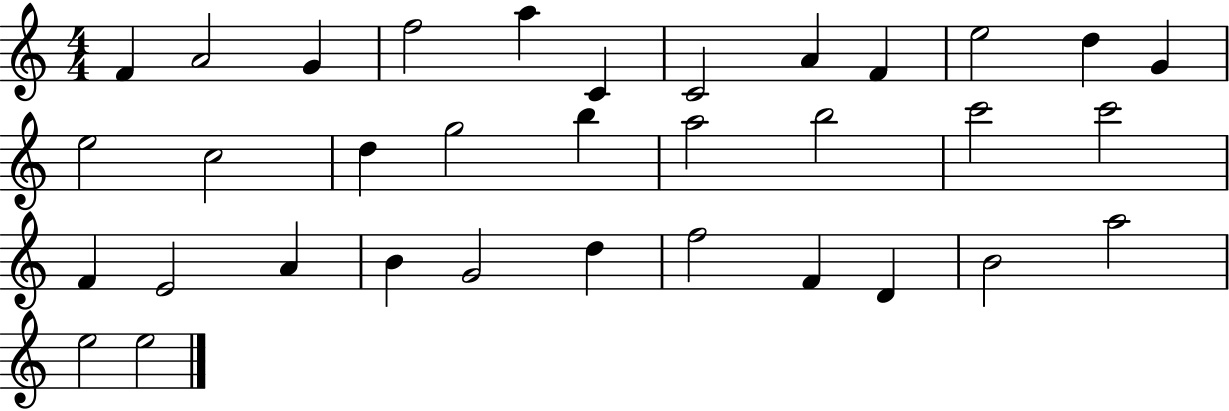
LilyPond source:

{
  \clef treble
  \numericTimeSignature
  \time 4/4
  \key c \major
  f'4 a'2 g'4 | f''2 a''4 c'4 | c'2 a'4 f'4 | e''2 d''4 g'4 | \break e''2 c''2 | d''4 g''2 b''4 | a''2 b''2 | c'''2 c'''2 | \break f'4 e'2 a'4 | b'4 g'2 d''4 | f''2 f'4 d'4 | b'2 a''2 | \break e''2 e''2 | \bar "|."
}